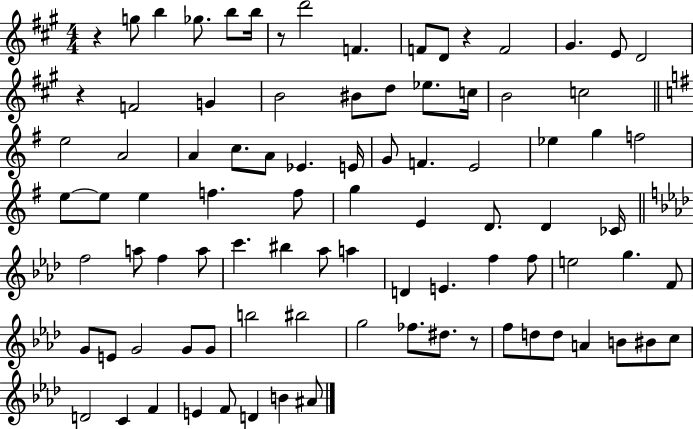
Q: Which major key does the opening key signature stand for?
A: A major